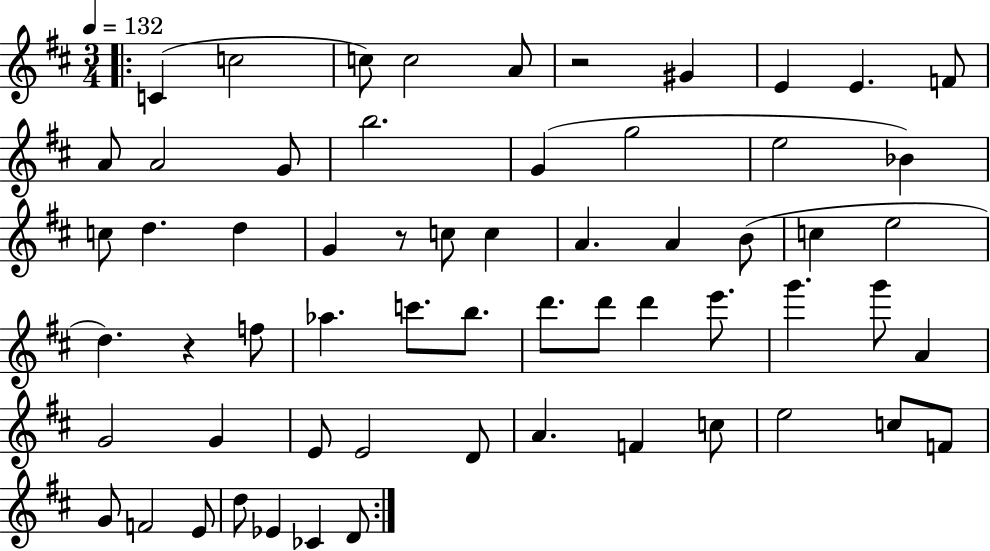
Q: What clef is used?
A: treble